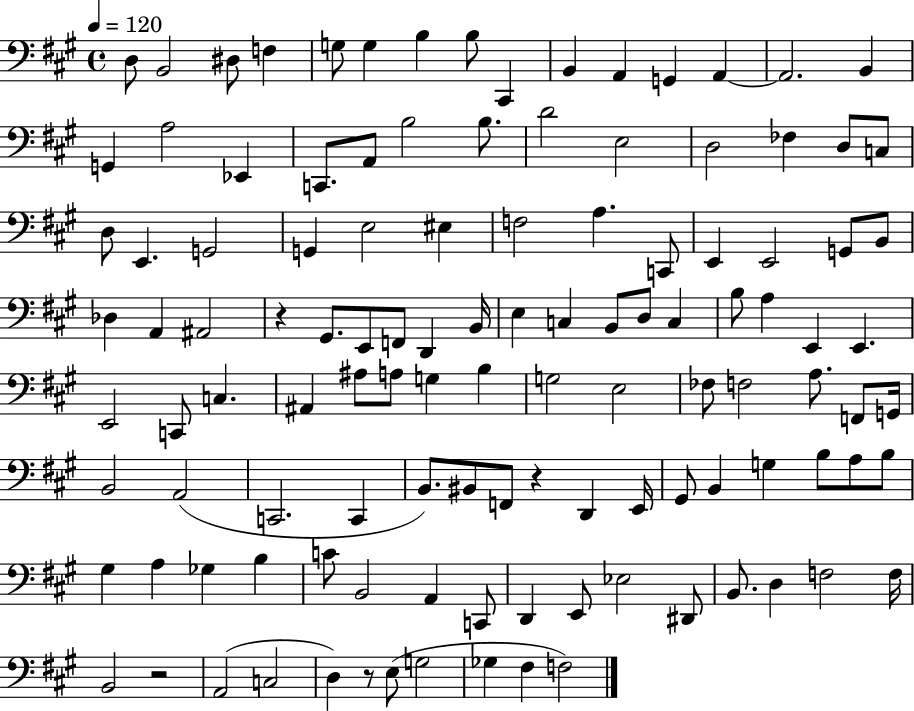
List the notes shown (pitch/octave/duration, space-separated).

D3/e B2/h D#3/e F3/q G3/e G3/q B3/q B3/e C#2/q B2/q A2/q G2/q A2/q A2/h. B2/q G2/q A3/h Eb2/q C2/e. A2/e B3/h B3/e. D4/h E3/h D3/h Fb3/q D3/e C3/e D3/e E2/q. G2/h G2/q E3/h E#3/q F3/h A3/q. C2/e E2/q E2/h G2/e B2/e Db3/q A2/q A#2/h R/q G#2/e. E2/e F2/e D2/q B2/s E3/q C3/q B2/e D3/e C3/q B3/e A3/q E2/q E2/q. E2/h C2/e C3/q. A#2/q A#3/e A3/e G3/q B3/q G3/h E3/h Fb3/e F3/h A3/e. F2/e G2/s B2/h A2/h C2/h. C2/q B2/e. B#2/e F2/e R/q D2/q E2/s G#2/e B2/q G3/q B3/e A3/e B3/e G#3/q A3/q Gb3/q B3/q C4/e B2/h A2/q C2/e D2/q E2/e Eb3/h D#2/e B2/e. D3/q F3/h F3/s B2/h R/h A2/h C3/h D3/q R/e E3/e G3/h Gb3/q F#3/q F3/h